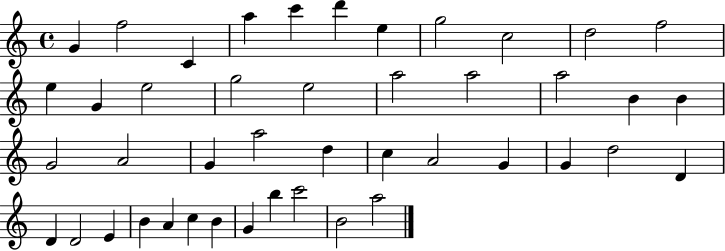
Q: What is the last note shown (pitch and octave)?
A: A5